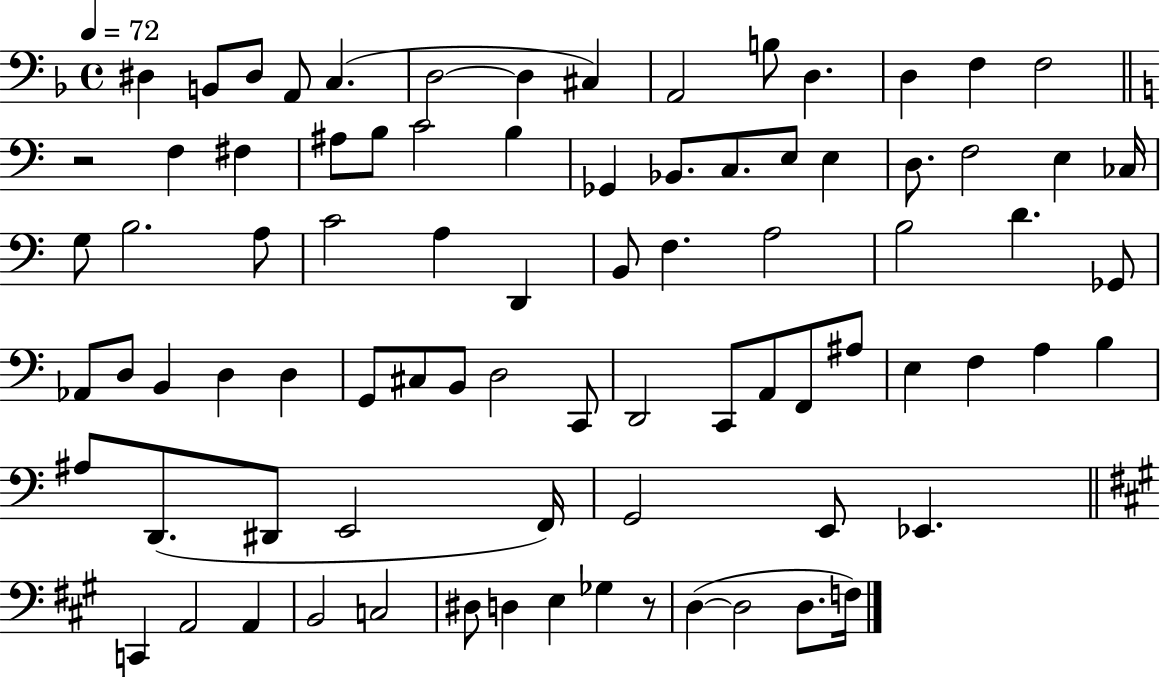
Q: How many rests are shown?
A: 2